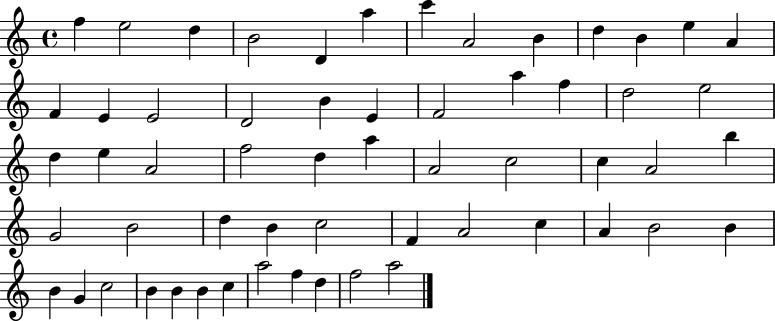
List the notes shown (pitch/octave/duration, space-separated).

F5/q E5/h D5/q B4/h D4/q A5/q C6/q A4/h B4/q D5/q B4/q E5/q A4/q F4/q E4/q E4/h D4/h B4/q E4/q F4/h A5/q F5/q D5/h E5/h D5/q E5/q A4/h F5/h D5/q A5/q A4/h C5/h C5/q A4/h B5/q G4/h B4/h D5/q B4/q C5/h F4/q A4/h C5/q A4/q B4/h B4/q B4/q G4/q C5/h B4/q B4/q B4/q C5/q A5/h F5/q D5/q F5/h A5/h